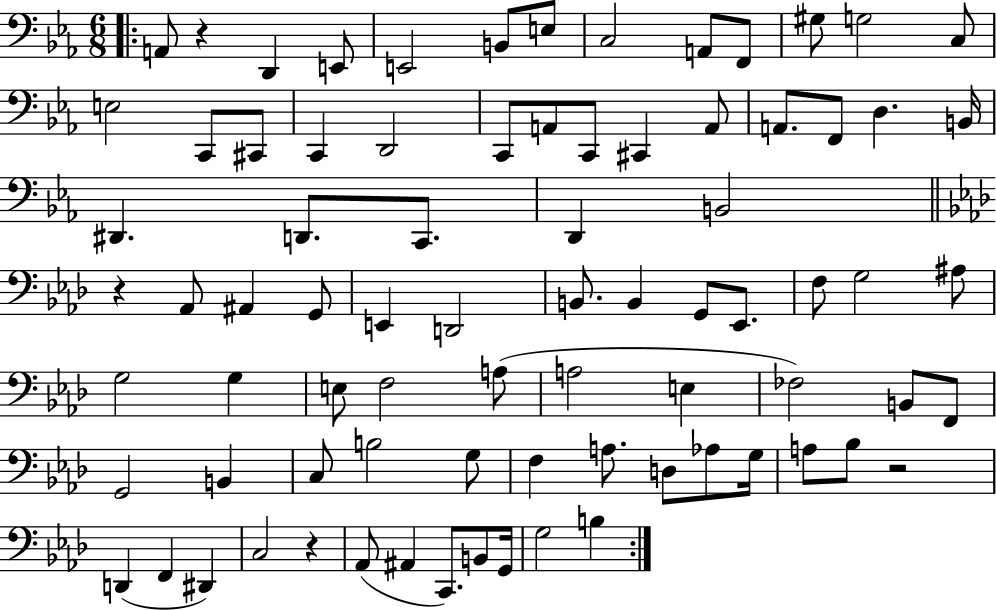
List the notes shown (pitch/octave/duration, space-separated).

A2/e R/q D2/q E2/e E2/h B2/e E3/e C3/h A2/e F2/e G#3/e G3/h C3/e E3/h C2/e C#2/e C2/q D2/h C2/e A2/e C2/e C#2/q A2/e A2/e. F2/e D3/q. B2/s D#2/q. D2/e. C2/e. D2/q B2/h R/q Ab2/e A#2/q G2/e E2/q D2/h B2/e. B2/q G2/e Eb2/e. F3/e G3/h A#3/e G3/h G3/q E3/e F3/h A3/e A3/h E3/q Fb3/h B2/e F2/e G2/h B2/q C3/e B3/h G3/e F3/q A3/e. D3/e Ab3/e G3/s A3/e Bb3/e R/h D2/q F2/q D#2/q C3/h R/q Ab2/e A#2/q C2/e. B2/e G2/s G3/h B3/q